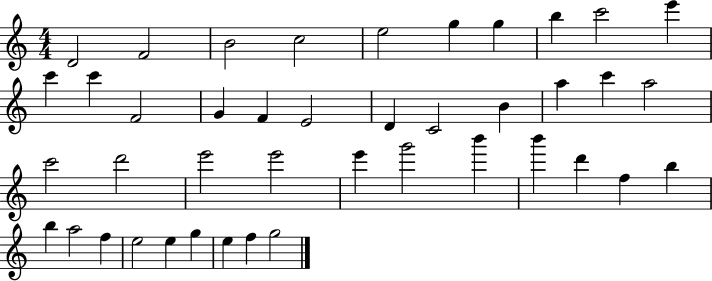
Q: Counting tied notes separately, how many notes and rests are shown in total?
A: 42